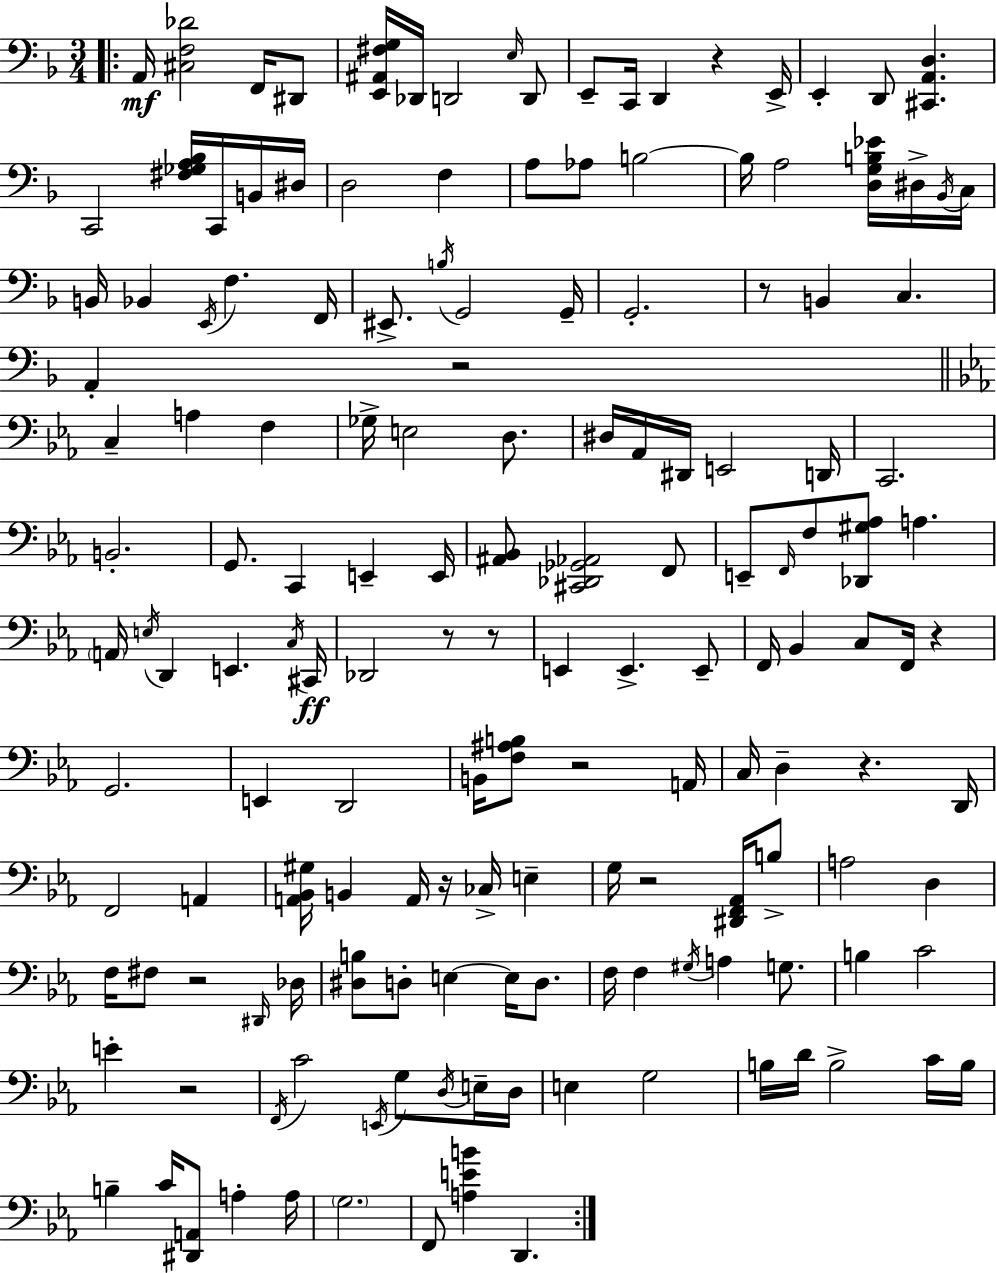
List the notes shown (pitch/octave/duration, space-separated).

A2/s [C#3,F3,Db4]/h F2/s D#2/e [E2,A#2,F#3,G3]/s Db2/s D2/h {E3/s} D2/e E2/e C2/s D2/q R/q E2/s E2/q D2/e [C#2,A2,D3]/q. C2/h [F#3,Gb3,A3,Bb3]/s C2/s B2/s D#3/s D3/h F3/q A3/e Ab3/e B3/h B3/s A3/h [D3,G3,B3,Eb4]/s D#3/s {Bb2/s} C3/s B2/s Bb2/q {E2/s} F3/q. F2/s E#2/e. {B3/s} G2/h G2/s G2/h. R/e B2/q C3/q. A2/q R/h C3/q A3/q F3/q Gb3/s E3/h D3/e. D#3/s Ab2/s D#2/s E2/h D2/s C2/h. B2/h. G2/e. C2/q E2/q E2/s [A#2,Bb2]/e [C#2,Db2,Gb2,Ab2]/h F2/e E2/e {F2/s} F3/e [Db2,G#3,Ab3]/e A3/q. A2/s {E3/s} D2/q E2/q. {C3/s} C#2/s Db2/h R/e R/e E2/q E2/q. E2/e F2/s Bb2/q C3/e F2/s R/q G2/h. E2/q D2/h B2/s [F3,A#3,B3]/e R/h A2/s C3/s D3/q R/q. D2/s F2/h A2/q [A2,Bb2,G#3]/s B2/q A2/s R/s Cb3/s E3/q G3/s R/h [D#2,F2,Ab2]/s B3/e A3/h D3/q F3/s F#3/e R/h {D#2/s} Db3/s [D#3,B3]/e D3/e E3/q E3/s D3/e. F3/s F3/q {G#3/s} A3/q G3/e. B3/q C4/h E4/q R/h {F2/s} C4/h {E2/s} G3/e {D3/s} E3/s D3/s E3/q G3/h B3/s D4/s B3/h C4/s B3/s B3/q C4/s [D#2,A2]/e A3/q A3/s G3/h. F2/e [A3,E4,B4]/q D2/q.